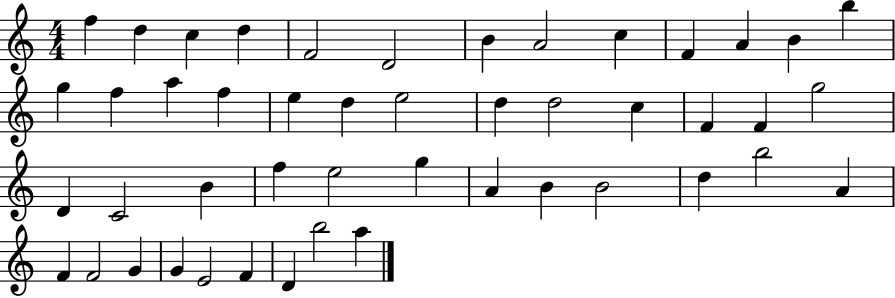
F5/q D5/q C5/q D5/q F4/h D4/h B4/q A4/h C5/q F4/q A4/q B4/q B5/q G5/q F5/q A5/q F5/q E5/q D5/q E5/h D5/q D5/h C5/q F4/q F4/q G5/h D4/q C4/h B4/q F5/q E5/h G5/q A4/q B4/q B4/h D5/q B5/h A4/q F4/q F4/h G4/q G4/q E4/h F4/q D4/q B5/h A5/q